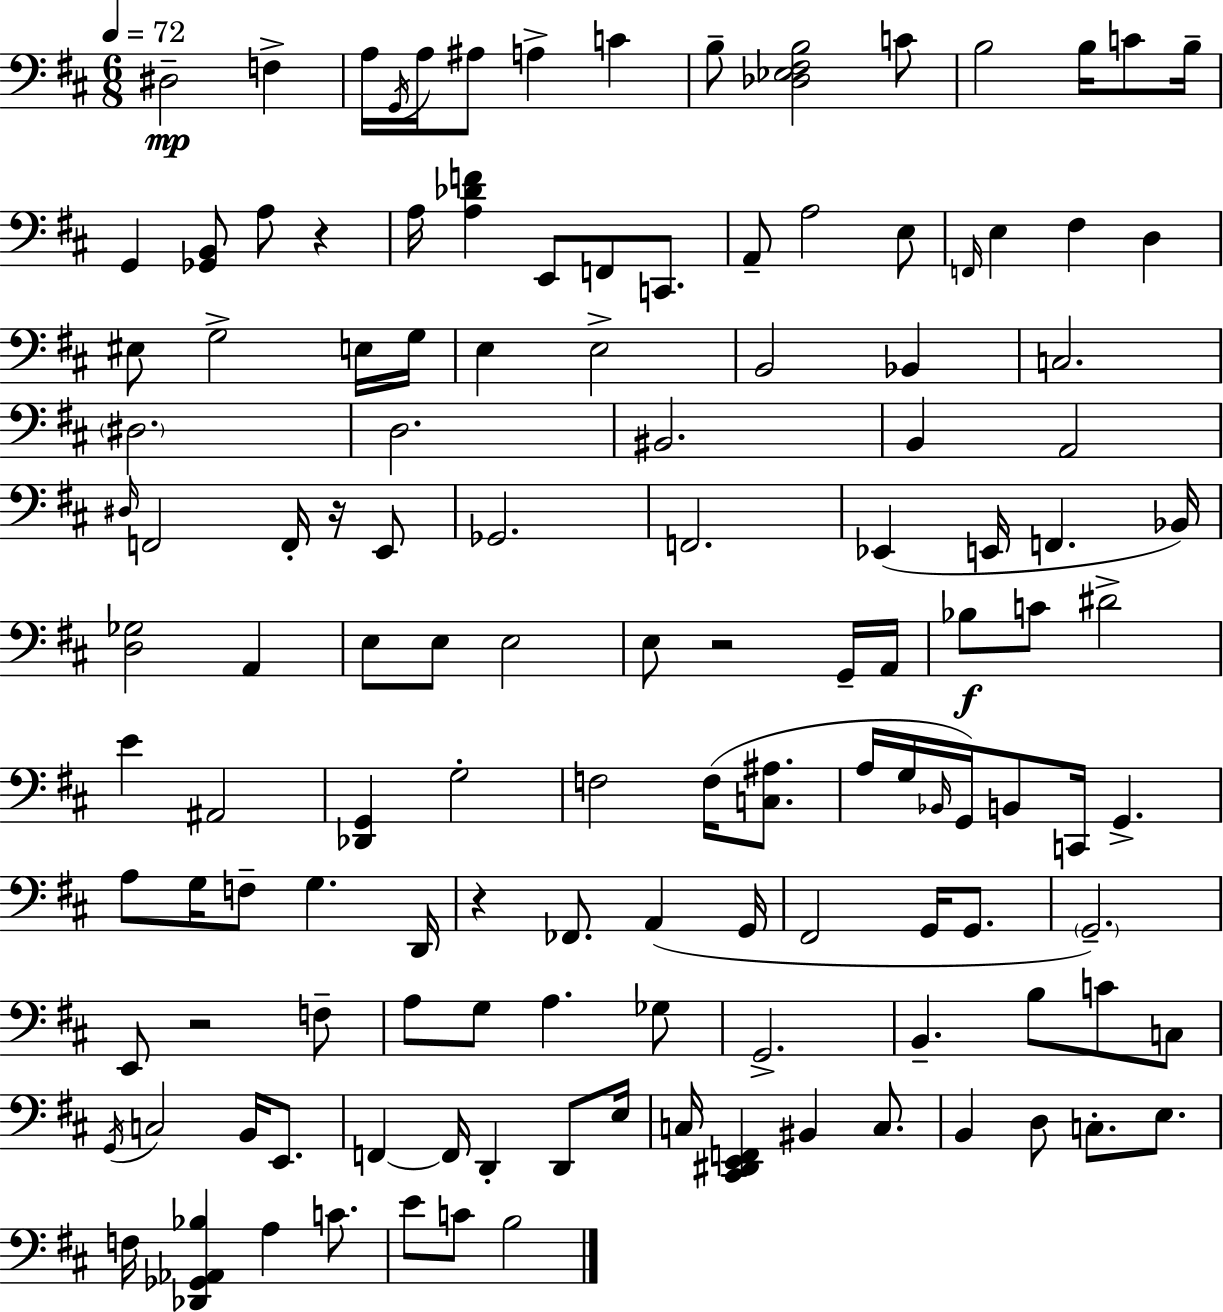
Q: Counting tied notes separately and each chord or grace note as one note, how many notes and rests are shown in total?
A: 131